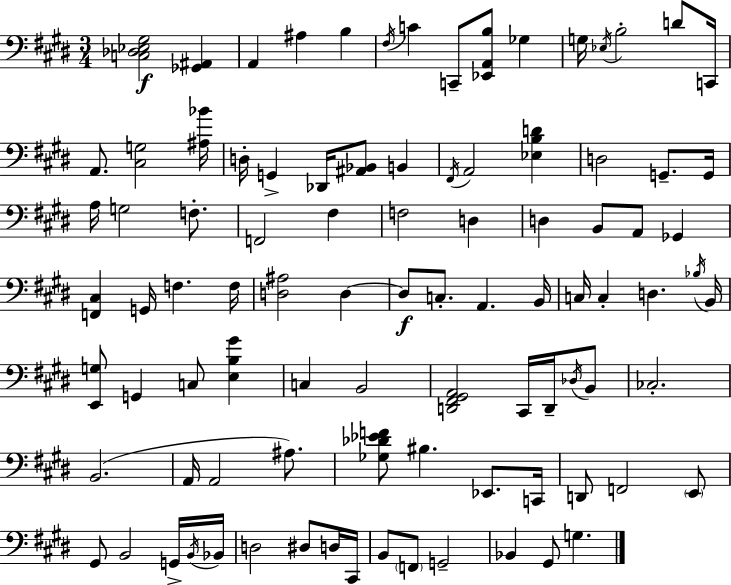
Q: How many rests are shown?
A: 0